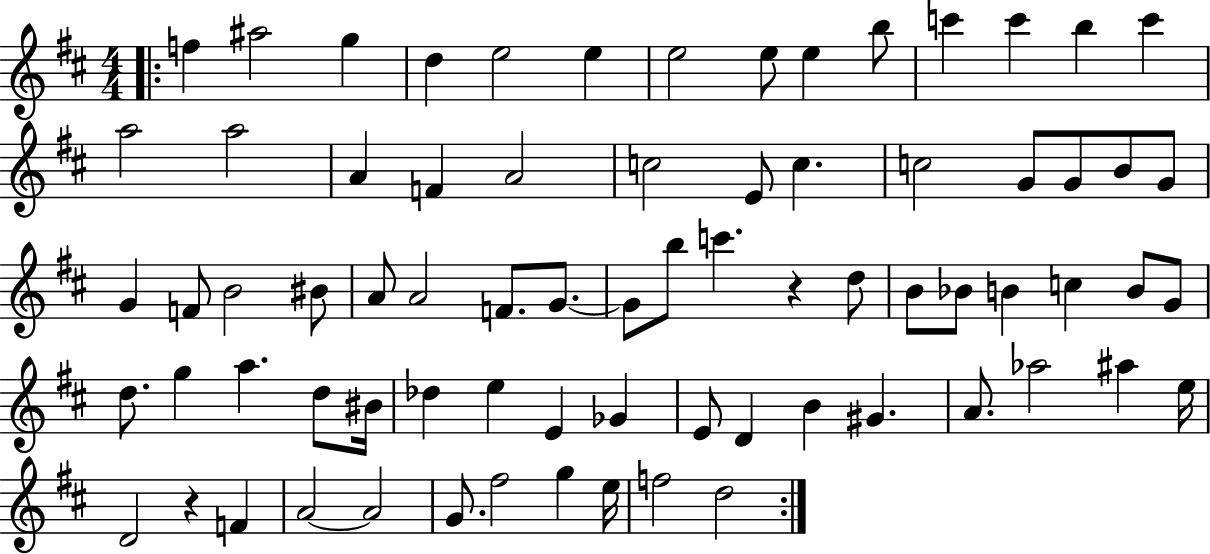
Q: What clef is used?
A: treble